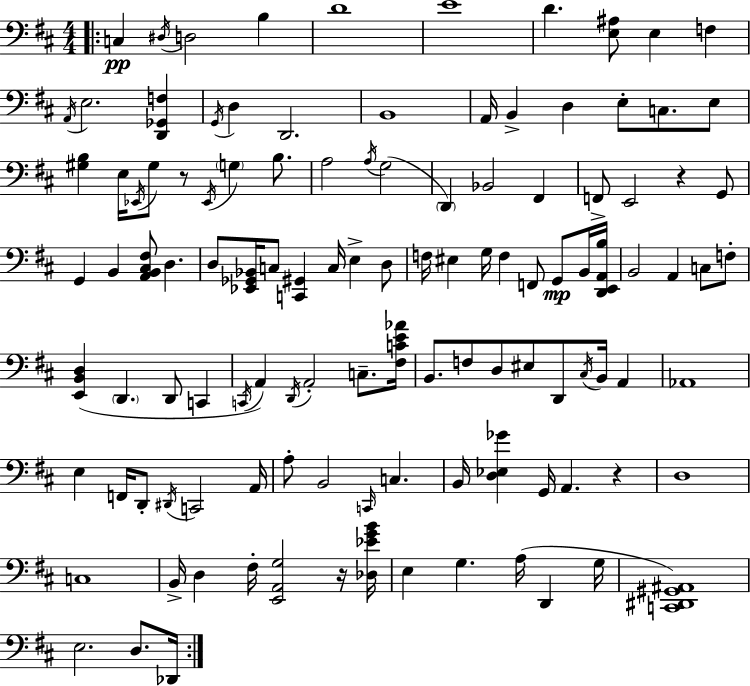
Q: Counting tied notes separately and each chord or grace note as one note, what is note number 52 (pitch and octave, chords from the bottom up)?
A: E#3